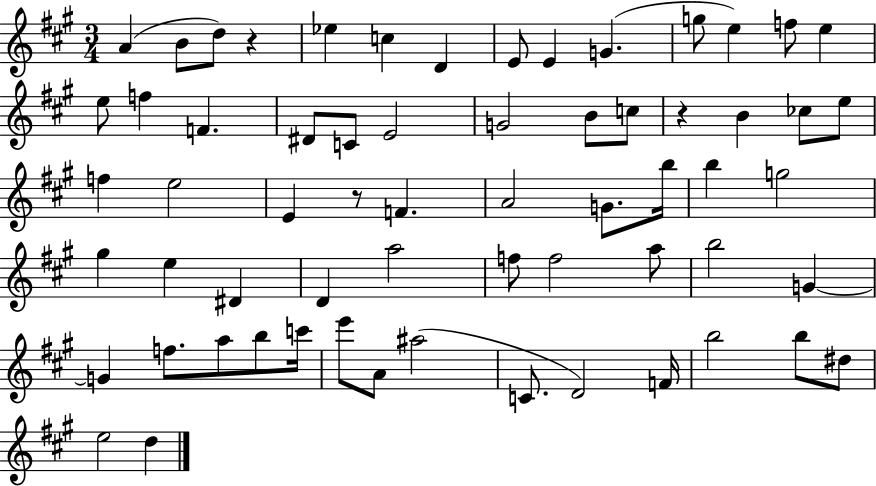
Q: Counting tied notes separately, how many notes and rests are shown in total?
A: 63